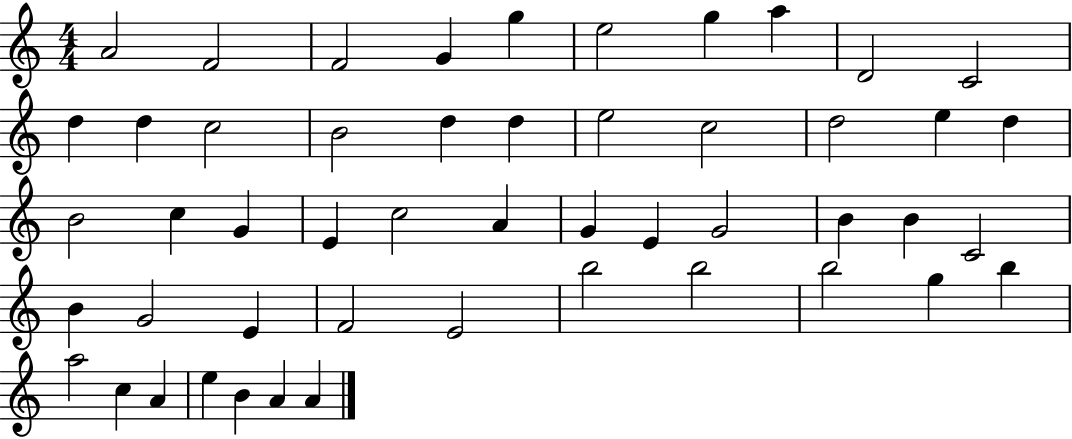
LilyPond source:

{
  \clef treble
  \numericTimeSignature
  \time 4/4
  \key c \major
  a'2 f'2 | f'2 g'4 g''4 | e''2 g''4 a''4 | d'2 c'2 | \break d''4 d''4 c''2 | b'2 d''4 d''4 | e''2 c''2 | d''2 e''4 d''4 | \break b'2 c''4 g'4 | e'4 c''2 a'4 | g'4 e'4 g'2 | b'4 b'4 c'2 | \break b'4 g'2 e'4 | f'2 e'2 | b''2 b''2 | b''2 g''4 b''4 | \break a''2 c''4 a'4 | e''4 b'4 a'4 a'4 | \bar "|."
}